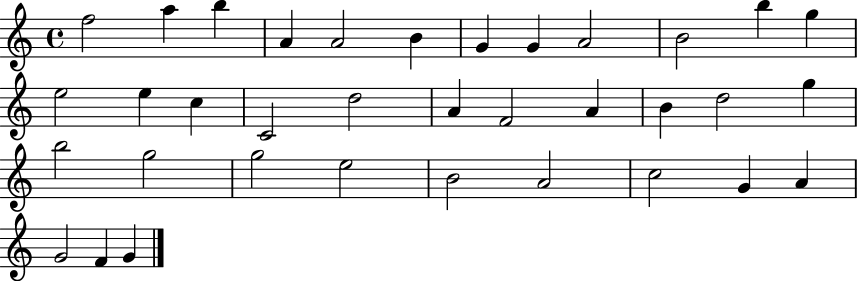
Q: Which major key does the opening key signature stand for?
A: C major